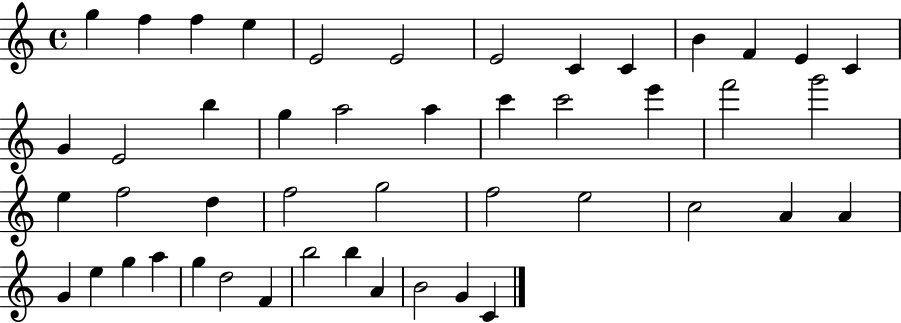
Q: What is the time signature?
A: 4/4